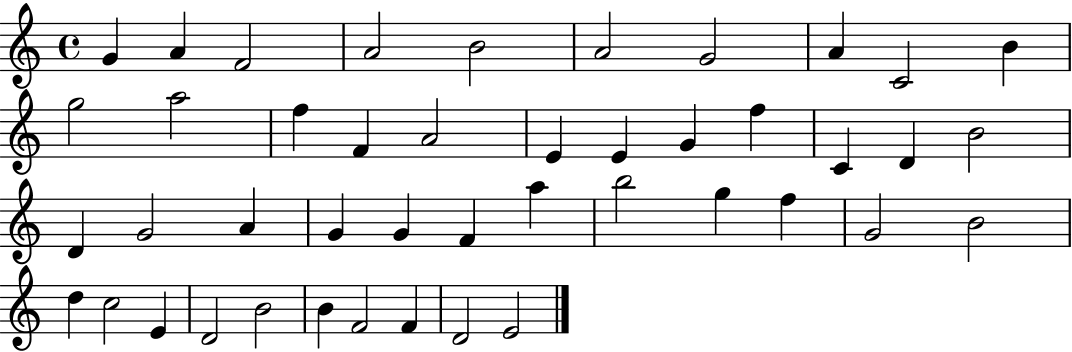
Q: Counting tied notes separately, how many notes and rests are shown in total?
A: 44